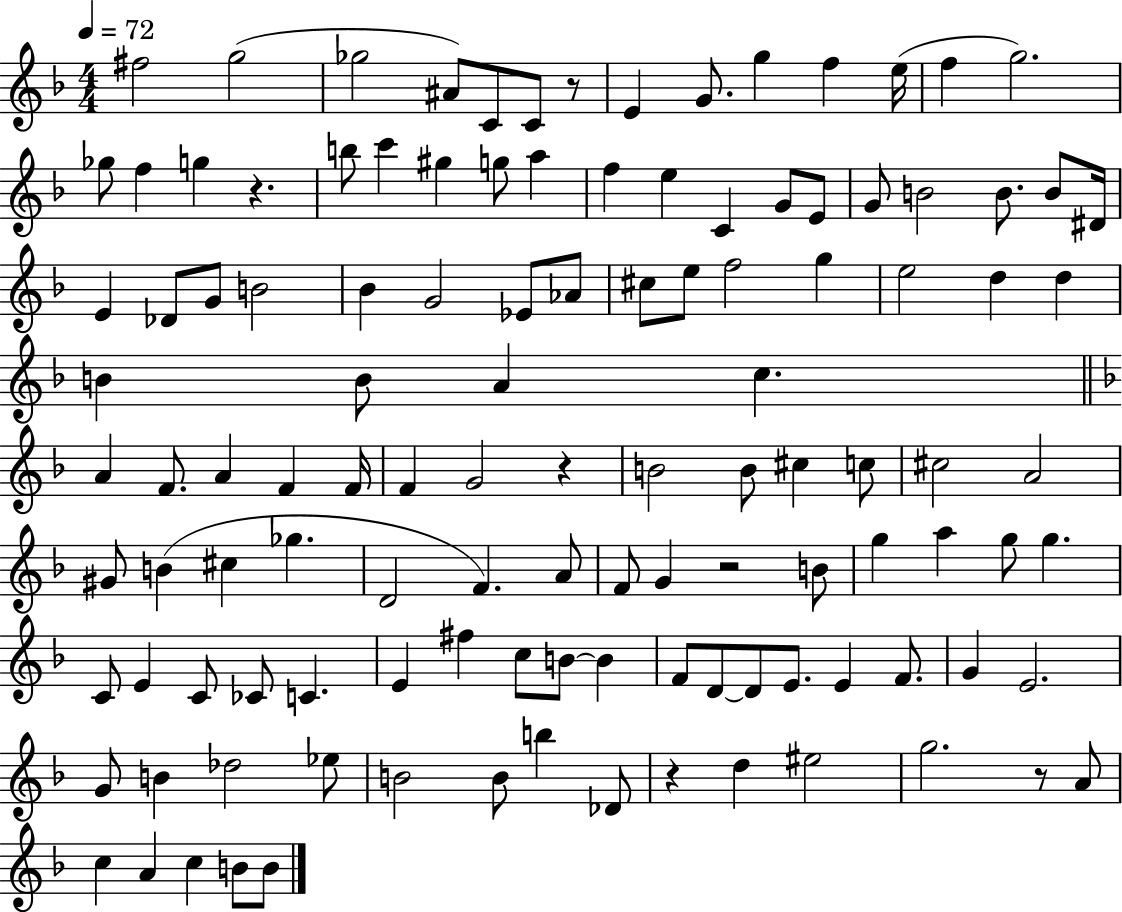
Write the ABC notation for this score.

X:1
T:
M:4/4
L:1/8
Q:1/4=72
K:F
^f4 (g4 | _g4 ^A) C C z | E2 G3/2 g2 f2 (e/2 | f2 g6) |
_g f2 =g2 z3 | =b c'2 ^g2 =g a2 | f2 e2 C2 G E | G =B4 =B3/2 =B ^D/2 |
E2 _D G =B4 | B2 G4 _E _A | ^c e f4 g2 | e4 d2 d2 |
=B2 =B A2 c3 ||
K:F
A2 F3/2 A2 F2 F/2 | F2 G4 z2 | =B4 =B ^c2 =c | ^c4 A4 |
^G (=B2 ^c2 _g3 | D4 F3) A | F G2 z4 =B | g2 a2 g g3 |
C E2 C _C =C3 | E2 ^f2 c =B- =B2 | F D- D E3/2 E2 F3/2 | G2 E6 |
G =B2 _d4 _e | =B4 =B =b2 _D | z2 d2 ^e4 | g6 z A |
c2 A2 c2 =B =B |]